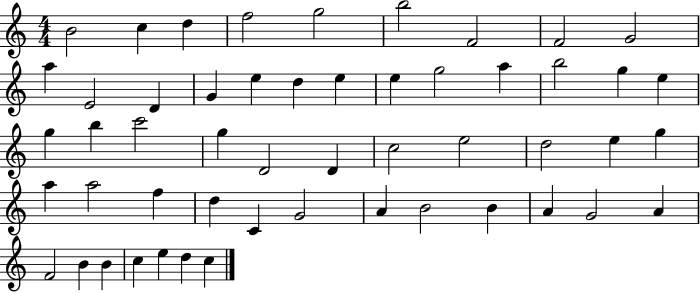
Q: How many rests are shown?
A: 0